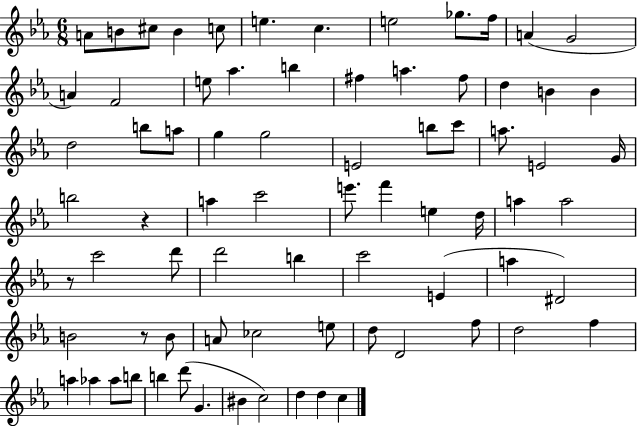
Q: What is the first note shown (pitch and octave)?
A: A4